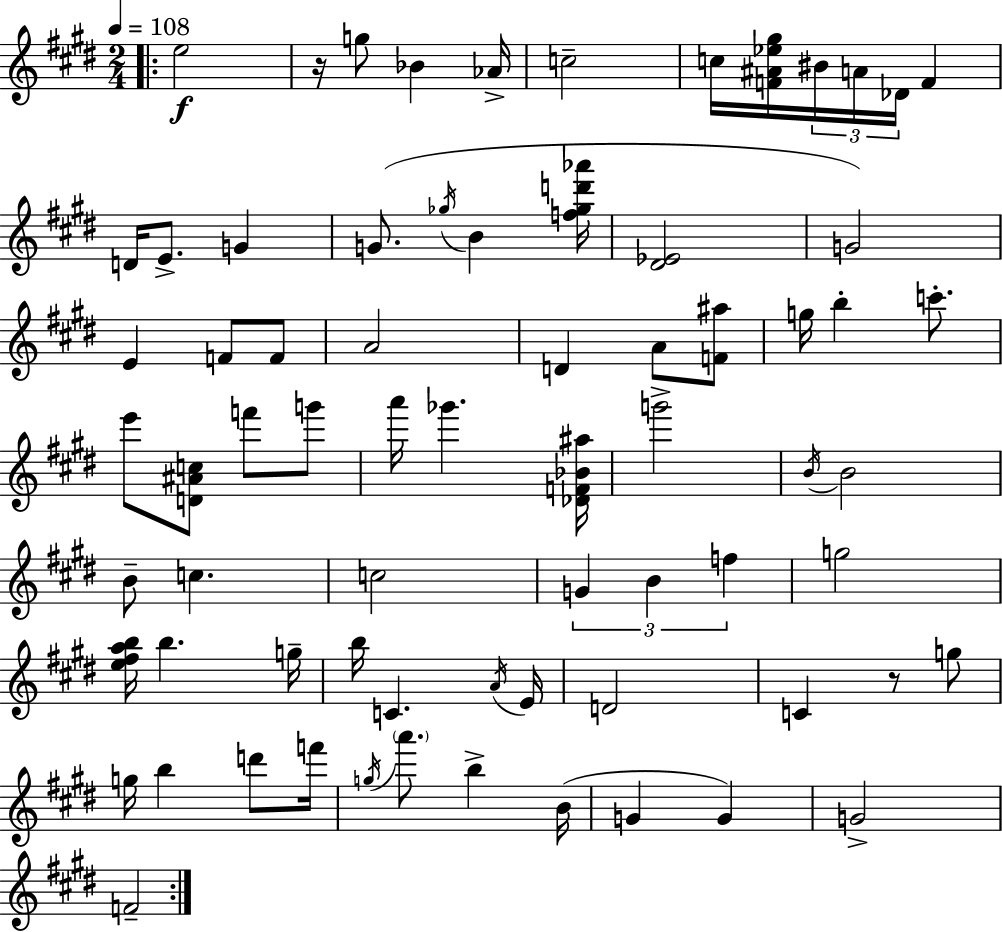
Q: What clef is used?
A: treble